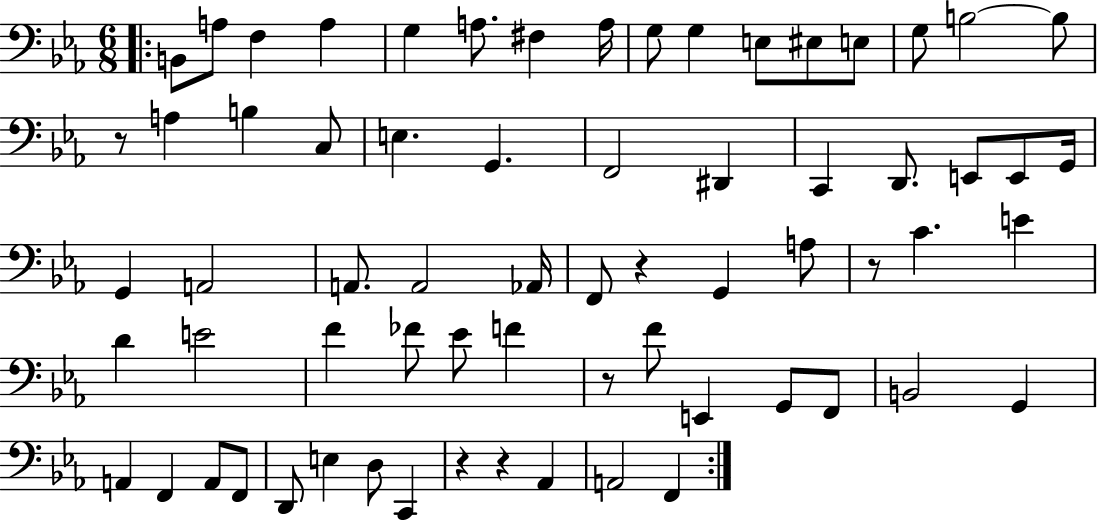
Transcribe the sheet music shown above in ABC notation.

X:1
T:
M:6/8
L:1/8
K:Eb clef=bass
|: =B,, =A, F,2 =A,2 | G,2 =A,3/2 ^F,2 =A,/2 | G, G,2 =E, ^E, =E, | G, =B,4- =B, |
z =A,2 =B,2 C, | =E,3 G,,3 | F,,4 ^D,,2 | C,,2 D,,3/2 =E,, =E,, G,,/2 |
G,,2 =A,,4 | =A,,3/2 =A,,4 _A,,/2 | F,, z2 G,,2 =A, | z C3 =E2 |
D2 =E4 | F2 _F E =F2 | z F =E,,2 G,, F,, | =B,,4 G,,2 |
=A,,2 F,,2 =A,, F,, | D,, =E,2 D, C,,2 | z2 z2 A,,2 | =A,,4 F,,2 :|